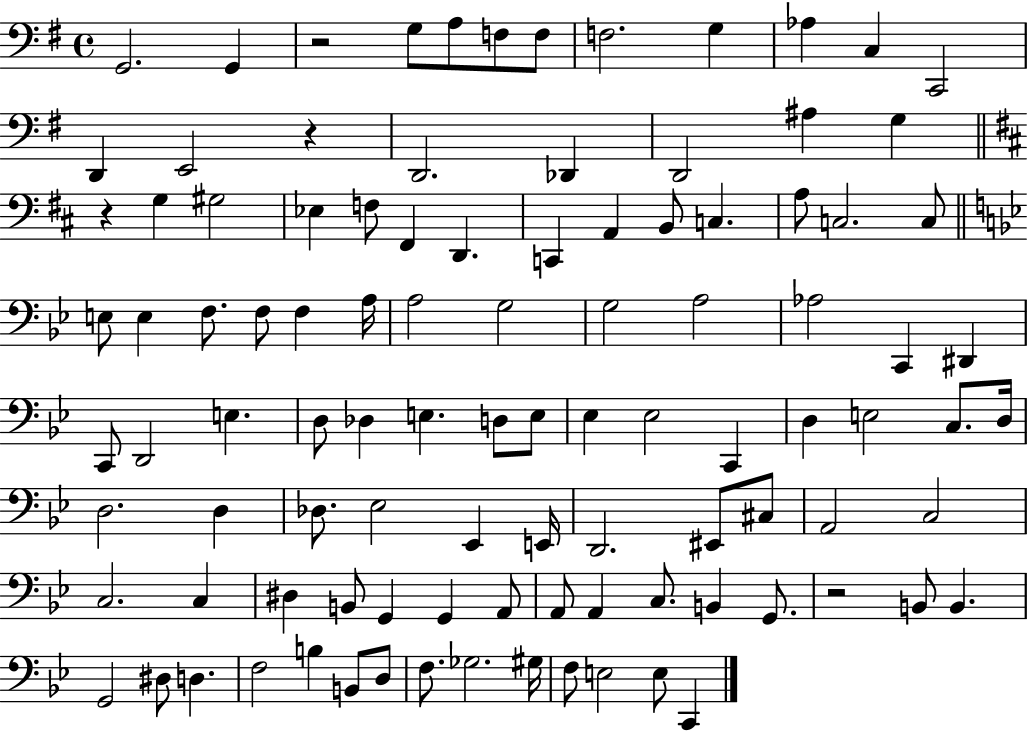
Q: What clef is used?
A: bass